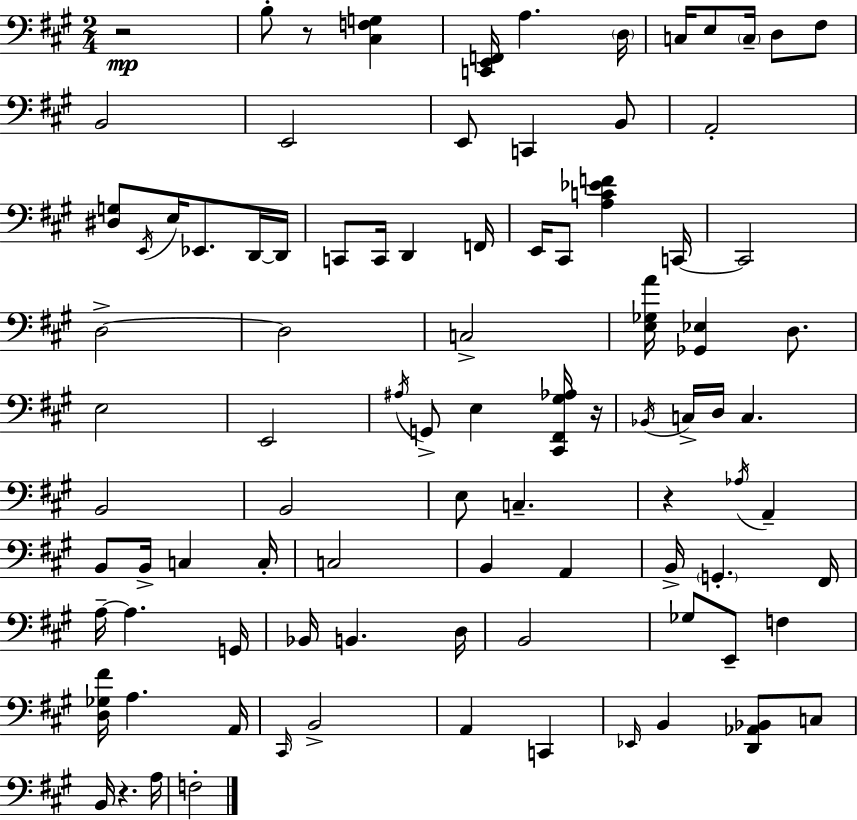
R/h B3/e R/e [C#3,F3,G3]/q [C2,E2,F2]/s A3/q. D3/s C3/s E3/e C3/s D3/e F#3/e B2/h E2/h E2/e C2/q B2/e A2/h [D#3,G3]/e {E2/s} E3/s Eb2/e. D2/s D2/s C2/e C2/s D2/q F2/s E2/s C#2/e [A3,C4,Eb4,F4]/q C2/s C2/h D3/h D3/h C3/h [E3,Gb3,A4]/s [Gb2,Eb3]/q D3/e. E3/h E2/h {A#3/s} G2/e E3/q [C#2,F#2,G#3,Ab3]/s R/s {Bb2/s} C3/s D3/s C3/q. B2/h B2/h E3/e C3/q. R/q {Ab3/s} A2/q B2/e B2/s C3/q C3/s C3/h B2/q A2/q B2/s G2/q. F#2/s A3/s A3/q. G2/s Bb2/s B2/q. D3/s B2/h Gb3/e E2/e F3/q [D3,Gb3,F#4]/s A3/q. A2/s {C#2/s} B2/h A2/q C2/q {Eb2/s} B2/q [D2,Ab2,Bb2]/e C3/e B2/s R/q. A3/s F3/h